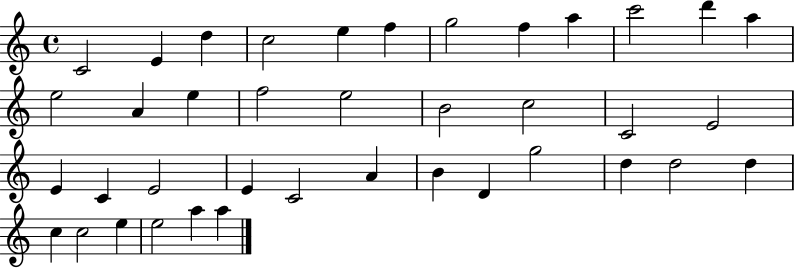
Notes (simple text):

C4/h E4/q D5/q C5/h E5/q F5/q G5/h F5/q A5/q C6/h D6/q A5/q E5/h A4/q E5/q F5/h E5/h B4/h C5/h C4/h E4/h E4/q C4/q E4/h E4/q C4/h A4/q B4/q D4/q G5/h D5/q D5/h D5/q C5/q C5/h E5/q E5/h A5/q A5/q